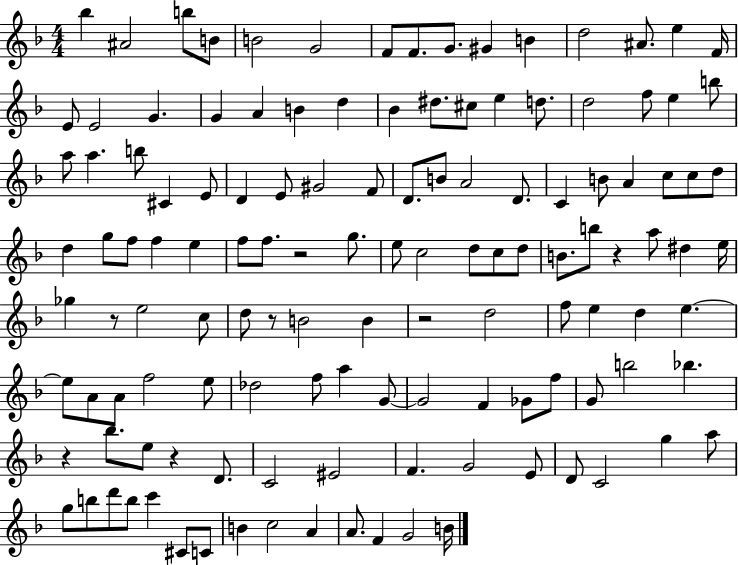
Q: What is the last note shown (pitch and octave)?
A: B4